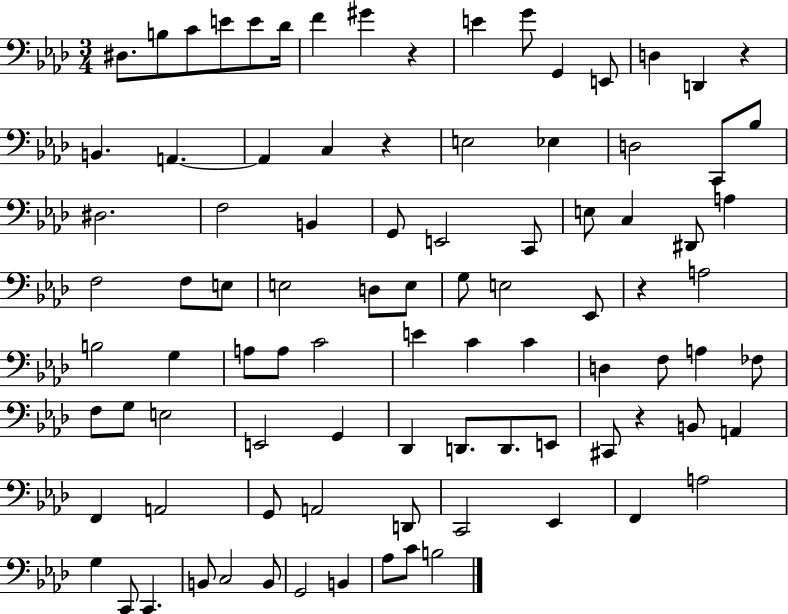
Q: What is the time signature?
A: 3/4